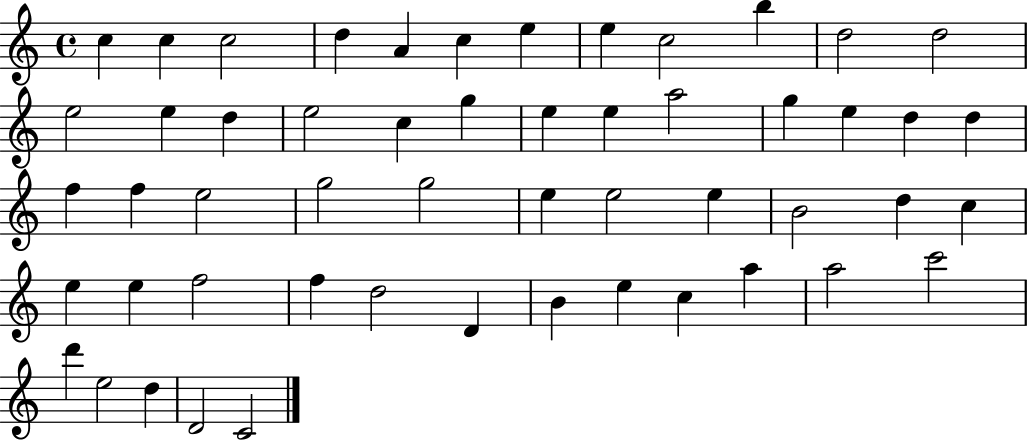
{
  \clef treble
  \time 4/4
  \defaultTimeSignature
  \key c \major
  c''4 c''4 c''2 | d''4 a'4 c''4 e''4 | e''4 c''2 b''4 | d''2 d''2 | \break e''2 e''4 d''4 | e''2 c''4 g''4 | e''4 e''4 a''2 | g''4 e''4 d''4 d''4 | \break f''4 f''4 e''2 | g''2 g''2 | e''4 e''2 e''4 | b'2 d''4 c''4 | \break e''4 e''4 f''2 | f''4 d''2 d'4 | b'4 e''4 c''4 a''4 | a''2 c'''2 | \break d'''4 e''2 d''4 | d'2 c'2 | \bar "|."
}